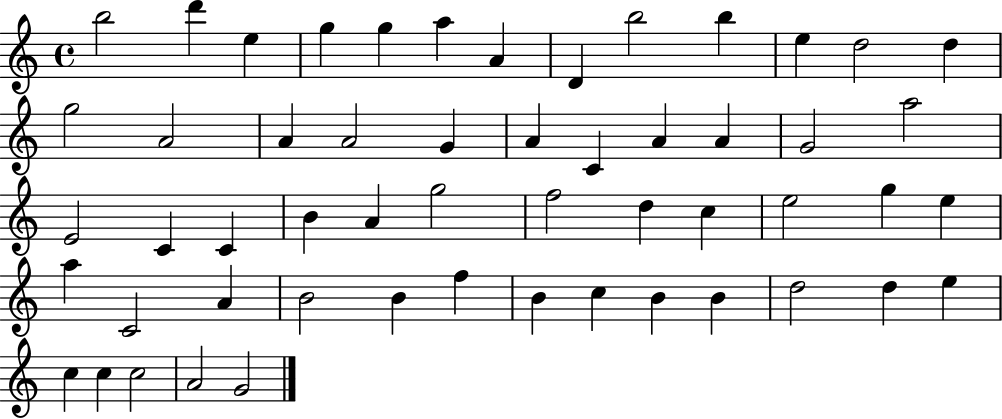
B5/h D6/q E5/q G5/q G5/q A5/q A4/q D4/q B5/h B5/q E5/q D5/h D5/q G5/h A4/h A4/q A4/h G4/q A4/q C4/q A4/q A4/q G4/h A5/h E4/h C4/q C4/q B4/q A4/q G5/h F5/h D5/q C5/q E5/h G5/q E5/q A5/q C4/h A4/q B4/h B4/q F5/q B4/q C5/q B4/q B4/q D5/h D5/q E5/q C5/q C5/q C5/h A4/h G4/h